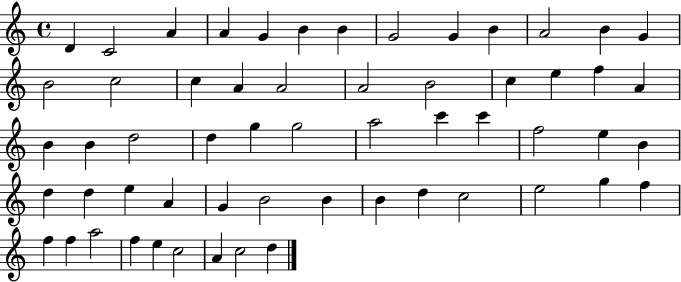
D4/q C4/h A4/q A4/q G4/q B4/q B4/q G4/h G4/q B4/q A4/h B4/q G4/q B4/h C5/h C5/q A4/q A4/h A4/h B4/h C5/q E5/q F5/q A4/q B4/q B4/q D5/h D5/q G5/q G5/h A5/h C6/q C6/q F5/h E5/q B4/q D5/q D5/q E5/q A4/q G4/q B4/h B4/q B4/q D5/q C5/h E5/h G5/q F5/q F5/q F5/q A5/h F5/q E5/q C5/h A4/q C5/h D5/q